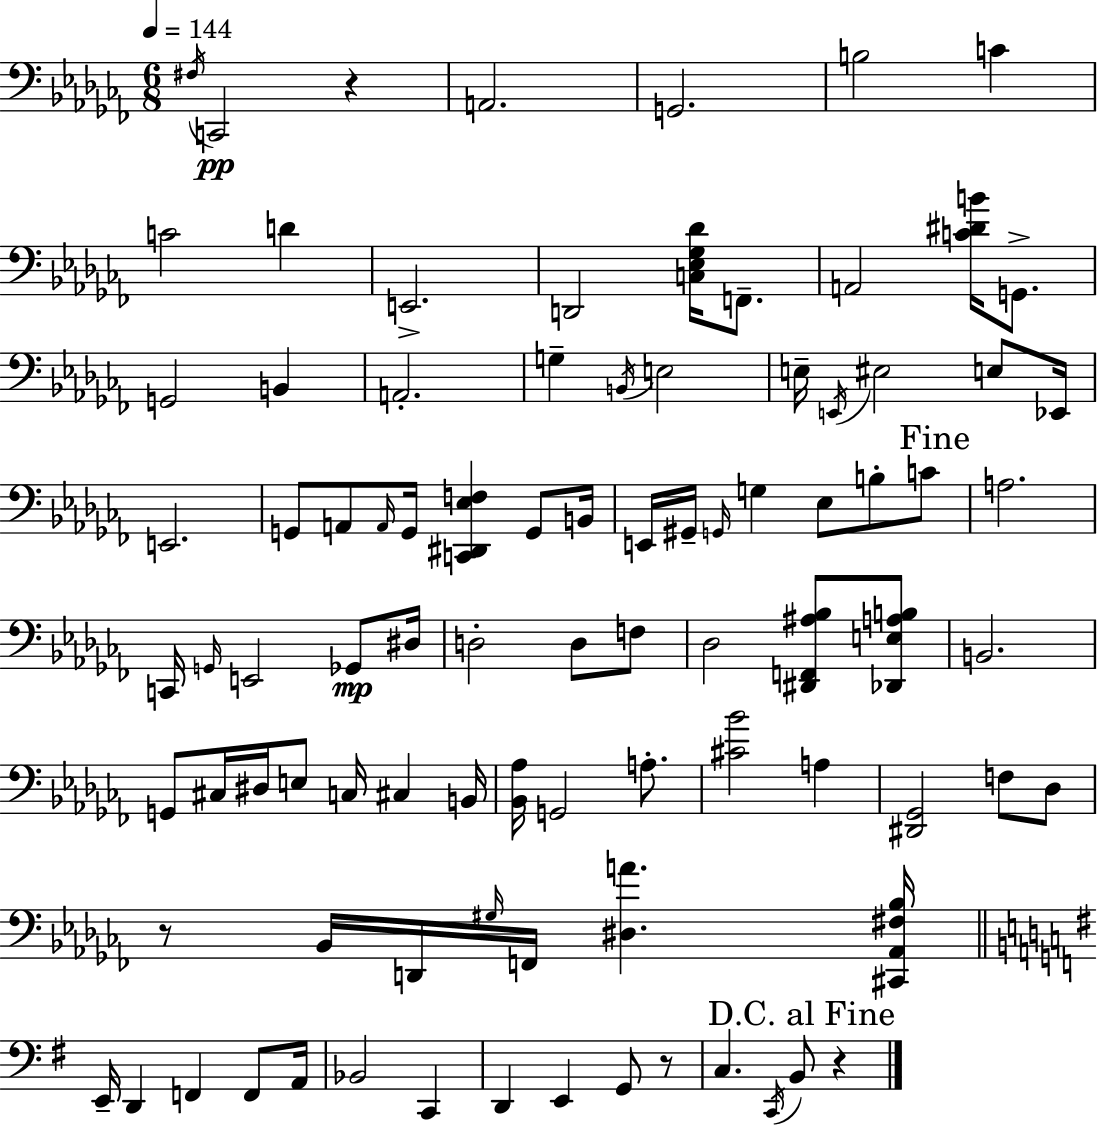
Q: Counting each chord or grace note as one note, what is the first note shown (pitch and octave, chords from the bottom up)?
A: F#3